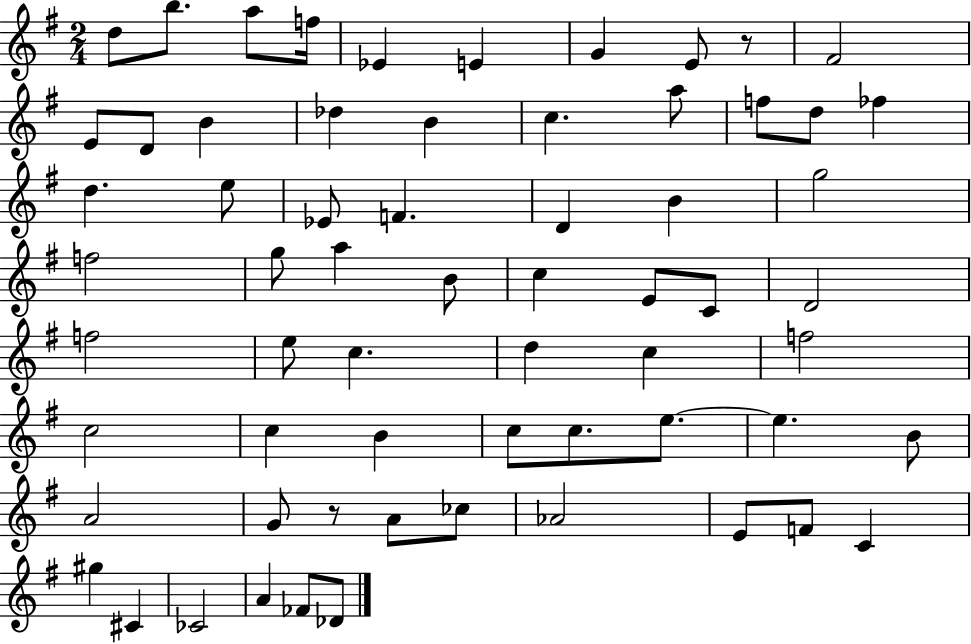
X:1
T:
M:2/4
L:1/8
K:G
d b3/2 a =f/2 | _E2 =E2 | G2 E z | F4 |
E D B2 | _d2 B2 | c3 a | =f d _f2 |
d3 e | _E =F3 | D2 B2 | g4 |
=f4 | g a2 B | c2 E C | D4 |
=f4 | e c3 | d2 c2 | =f4 |
c4 | c2 B2 | c c3/2 e3/2- | e3 B |
A4 | G z A _c | _A4 | E =F C2 |
^g2 ^C2 | _C4 | A2 _F _D |]